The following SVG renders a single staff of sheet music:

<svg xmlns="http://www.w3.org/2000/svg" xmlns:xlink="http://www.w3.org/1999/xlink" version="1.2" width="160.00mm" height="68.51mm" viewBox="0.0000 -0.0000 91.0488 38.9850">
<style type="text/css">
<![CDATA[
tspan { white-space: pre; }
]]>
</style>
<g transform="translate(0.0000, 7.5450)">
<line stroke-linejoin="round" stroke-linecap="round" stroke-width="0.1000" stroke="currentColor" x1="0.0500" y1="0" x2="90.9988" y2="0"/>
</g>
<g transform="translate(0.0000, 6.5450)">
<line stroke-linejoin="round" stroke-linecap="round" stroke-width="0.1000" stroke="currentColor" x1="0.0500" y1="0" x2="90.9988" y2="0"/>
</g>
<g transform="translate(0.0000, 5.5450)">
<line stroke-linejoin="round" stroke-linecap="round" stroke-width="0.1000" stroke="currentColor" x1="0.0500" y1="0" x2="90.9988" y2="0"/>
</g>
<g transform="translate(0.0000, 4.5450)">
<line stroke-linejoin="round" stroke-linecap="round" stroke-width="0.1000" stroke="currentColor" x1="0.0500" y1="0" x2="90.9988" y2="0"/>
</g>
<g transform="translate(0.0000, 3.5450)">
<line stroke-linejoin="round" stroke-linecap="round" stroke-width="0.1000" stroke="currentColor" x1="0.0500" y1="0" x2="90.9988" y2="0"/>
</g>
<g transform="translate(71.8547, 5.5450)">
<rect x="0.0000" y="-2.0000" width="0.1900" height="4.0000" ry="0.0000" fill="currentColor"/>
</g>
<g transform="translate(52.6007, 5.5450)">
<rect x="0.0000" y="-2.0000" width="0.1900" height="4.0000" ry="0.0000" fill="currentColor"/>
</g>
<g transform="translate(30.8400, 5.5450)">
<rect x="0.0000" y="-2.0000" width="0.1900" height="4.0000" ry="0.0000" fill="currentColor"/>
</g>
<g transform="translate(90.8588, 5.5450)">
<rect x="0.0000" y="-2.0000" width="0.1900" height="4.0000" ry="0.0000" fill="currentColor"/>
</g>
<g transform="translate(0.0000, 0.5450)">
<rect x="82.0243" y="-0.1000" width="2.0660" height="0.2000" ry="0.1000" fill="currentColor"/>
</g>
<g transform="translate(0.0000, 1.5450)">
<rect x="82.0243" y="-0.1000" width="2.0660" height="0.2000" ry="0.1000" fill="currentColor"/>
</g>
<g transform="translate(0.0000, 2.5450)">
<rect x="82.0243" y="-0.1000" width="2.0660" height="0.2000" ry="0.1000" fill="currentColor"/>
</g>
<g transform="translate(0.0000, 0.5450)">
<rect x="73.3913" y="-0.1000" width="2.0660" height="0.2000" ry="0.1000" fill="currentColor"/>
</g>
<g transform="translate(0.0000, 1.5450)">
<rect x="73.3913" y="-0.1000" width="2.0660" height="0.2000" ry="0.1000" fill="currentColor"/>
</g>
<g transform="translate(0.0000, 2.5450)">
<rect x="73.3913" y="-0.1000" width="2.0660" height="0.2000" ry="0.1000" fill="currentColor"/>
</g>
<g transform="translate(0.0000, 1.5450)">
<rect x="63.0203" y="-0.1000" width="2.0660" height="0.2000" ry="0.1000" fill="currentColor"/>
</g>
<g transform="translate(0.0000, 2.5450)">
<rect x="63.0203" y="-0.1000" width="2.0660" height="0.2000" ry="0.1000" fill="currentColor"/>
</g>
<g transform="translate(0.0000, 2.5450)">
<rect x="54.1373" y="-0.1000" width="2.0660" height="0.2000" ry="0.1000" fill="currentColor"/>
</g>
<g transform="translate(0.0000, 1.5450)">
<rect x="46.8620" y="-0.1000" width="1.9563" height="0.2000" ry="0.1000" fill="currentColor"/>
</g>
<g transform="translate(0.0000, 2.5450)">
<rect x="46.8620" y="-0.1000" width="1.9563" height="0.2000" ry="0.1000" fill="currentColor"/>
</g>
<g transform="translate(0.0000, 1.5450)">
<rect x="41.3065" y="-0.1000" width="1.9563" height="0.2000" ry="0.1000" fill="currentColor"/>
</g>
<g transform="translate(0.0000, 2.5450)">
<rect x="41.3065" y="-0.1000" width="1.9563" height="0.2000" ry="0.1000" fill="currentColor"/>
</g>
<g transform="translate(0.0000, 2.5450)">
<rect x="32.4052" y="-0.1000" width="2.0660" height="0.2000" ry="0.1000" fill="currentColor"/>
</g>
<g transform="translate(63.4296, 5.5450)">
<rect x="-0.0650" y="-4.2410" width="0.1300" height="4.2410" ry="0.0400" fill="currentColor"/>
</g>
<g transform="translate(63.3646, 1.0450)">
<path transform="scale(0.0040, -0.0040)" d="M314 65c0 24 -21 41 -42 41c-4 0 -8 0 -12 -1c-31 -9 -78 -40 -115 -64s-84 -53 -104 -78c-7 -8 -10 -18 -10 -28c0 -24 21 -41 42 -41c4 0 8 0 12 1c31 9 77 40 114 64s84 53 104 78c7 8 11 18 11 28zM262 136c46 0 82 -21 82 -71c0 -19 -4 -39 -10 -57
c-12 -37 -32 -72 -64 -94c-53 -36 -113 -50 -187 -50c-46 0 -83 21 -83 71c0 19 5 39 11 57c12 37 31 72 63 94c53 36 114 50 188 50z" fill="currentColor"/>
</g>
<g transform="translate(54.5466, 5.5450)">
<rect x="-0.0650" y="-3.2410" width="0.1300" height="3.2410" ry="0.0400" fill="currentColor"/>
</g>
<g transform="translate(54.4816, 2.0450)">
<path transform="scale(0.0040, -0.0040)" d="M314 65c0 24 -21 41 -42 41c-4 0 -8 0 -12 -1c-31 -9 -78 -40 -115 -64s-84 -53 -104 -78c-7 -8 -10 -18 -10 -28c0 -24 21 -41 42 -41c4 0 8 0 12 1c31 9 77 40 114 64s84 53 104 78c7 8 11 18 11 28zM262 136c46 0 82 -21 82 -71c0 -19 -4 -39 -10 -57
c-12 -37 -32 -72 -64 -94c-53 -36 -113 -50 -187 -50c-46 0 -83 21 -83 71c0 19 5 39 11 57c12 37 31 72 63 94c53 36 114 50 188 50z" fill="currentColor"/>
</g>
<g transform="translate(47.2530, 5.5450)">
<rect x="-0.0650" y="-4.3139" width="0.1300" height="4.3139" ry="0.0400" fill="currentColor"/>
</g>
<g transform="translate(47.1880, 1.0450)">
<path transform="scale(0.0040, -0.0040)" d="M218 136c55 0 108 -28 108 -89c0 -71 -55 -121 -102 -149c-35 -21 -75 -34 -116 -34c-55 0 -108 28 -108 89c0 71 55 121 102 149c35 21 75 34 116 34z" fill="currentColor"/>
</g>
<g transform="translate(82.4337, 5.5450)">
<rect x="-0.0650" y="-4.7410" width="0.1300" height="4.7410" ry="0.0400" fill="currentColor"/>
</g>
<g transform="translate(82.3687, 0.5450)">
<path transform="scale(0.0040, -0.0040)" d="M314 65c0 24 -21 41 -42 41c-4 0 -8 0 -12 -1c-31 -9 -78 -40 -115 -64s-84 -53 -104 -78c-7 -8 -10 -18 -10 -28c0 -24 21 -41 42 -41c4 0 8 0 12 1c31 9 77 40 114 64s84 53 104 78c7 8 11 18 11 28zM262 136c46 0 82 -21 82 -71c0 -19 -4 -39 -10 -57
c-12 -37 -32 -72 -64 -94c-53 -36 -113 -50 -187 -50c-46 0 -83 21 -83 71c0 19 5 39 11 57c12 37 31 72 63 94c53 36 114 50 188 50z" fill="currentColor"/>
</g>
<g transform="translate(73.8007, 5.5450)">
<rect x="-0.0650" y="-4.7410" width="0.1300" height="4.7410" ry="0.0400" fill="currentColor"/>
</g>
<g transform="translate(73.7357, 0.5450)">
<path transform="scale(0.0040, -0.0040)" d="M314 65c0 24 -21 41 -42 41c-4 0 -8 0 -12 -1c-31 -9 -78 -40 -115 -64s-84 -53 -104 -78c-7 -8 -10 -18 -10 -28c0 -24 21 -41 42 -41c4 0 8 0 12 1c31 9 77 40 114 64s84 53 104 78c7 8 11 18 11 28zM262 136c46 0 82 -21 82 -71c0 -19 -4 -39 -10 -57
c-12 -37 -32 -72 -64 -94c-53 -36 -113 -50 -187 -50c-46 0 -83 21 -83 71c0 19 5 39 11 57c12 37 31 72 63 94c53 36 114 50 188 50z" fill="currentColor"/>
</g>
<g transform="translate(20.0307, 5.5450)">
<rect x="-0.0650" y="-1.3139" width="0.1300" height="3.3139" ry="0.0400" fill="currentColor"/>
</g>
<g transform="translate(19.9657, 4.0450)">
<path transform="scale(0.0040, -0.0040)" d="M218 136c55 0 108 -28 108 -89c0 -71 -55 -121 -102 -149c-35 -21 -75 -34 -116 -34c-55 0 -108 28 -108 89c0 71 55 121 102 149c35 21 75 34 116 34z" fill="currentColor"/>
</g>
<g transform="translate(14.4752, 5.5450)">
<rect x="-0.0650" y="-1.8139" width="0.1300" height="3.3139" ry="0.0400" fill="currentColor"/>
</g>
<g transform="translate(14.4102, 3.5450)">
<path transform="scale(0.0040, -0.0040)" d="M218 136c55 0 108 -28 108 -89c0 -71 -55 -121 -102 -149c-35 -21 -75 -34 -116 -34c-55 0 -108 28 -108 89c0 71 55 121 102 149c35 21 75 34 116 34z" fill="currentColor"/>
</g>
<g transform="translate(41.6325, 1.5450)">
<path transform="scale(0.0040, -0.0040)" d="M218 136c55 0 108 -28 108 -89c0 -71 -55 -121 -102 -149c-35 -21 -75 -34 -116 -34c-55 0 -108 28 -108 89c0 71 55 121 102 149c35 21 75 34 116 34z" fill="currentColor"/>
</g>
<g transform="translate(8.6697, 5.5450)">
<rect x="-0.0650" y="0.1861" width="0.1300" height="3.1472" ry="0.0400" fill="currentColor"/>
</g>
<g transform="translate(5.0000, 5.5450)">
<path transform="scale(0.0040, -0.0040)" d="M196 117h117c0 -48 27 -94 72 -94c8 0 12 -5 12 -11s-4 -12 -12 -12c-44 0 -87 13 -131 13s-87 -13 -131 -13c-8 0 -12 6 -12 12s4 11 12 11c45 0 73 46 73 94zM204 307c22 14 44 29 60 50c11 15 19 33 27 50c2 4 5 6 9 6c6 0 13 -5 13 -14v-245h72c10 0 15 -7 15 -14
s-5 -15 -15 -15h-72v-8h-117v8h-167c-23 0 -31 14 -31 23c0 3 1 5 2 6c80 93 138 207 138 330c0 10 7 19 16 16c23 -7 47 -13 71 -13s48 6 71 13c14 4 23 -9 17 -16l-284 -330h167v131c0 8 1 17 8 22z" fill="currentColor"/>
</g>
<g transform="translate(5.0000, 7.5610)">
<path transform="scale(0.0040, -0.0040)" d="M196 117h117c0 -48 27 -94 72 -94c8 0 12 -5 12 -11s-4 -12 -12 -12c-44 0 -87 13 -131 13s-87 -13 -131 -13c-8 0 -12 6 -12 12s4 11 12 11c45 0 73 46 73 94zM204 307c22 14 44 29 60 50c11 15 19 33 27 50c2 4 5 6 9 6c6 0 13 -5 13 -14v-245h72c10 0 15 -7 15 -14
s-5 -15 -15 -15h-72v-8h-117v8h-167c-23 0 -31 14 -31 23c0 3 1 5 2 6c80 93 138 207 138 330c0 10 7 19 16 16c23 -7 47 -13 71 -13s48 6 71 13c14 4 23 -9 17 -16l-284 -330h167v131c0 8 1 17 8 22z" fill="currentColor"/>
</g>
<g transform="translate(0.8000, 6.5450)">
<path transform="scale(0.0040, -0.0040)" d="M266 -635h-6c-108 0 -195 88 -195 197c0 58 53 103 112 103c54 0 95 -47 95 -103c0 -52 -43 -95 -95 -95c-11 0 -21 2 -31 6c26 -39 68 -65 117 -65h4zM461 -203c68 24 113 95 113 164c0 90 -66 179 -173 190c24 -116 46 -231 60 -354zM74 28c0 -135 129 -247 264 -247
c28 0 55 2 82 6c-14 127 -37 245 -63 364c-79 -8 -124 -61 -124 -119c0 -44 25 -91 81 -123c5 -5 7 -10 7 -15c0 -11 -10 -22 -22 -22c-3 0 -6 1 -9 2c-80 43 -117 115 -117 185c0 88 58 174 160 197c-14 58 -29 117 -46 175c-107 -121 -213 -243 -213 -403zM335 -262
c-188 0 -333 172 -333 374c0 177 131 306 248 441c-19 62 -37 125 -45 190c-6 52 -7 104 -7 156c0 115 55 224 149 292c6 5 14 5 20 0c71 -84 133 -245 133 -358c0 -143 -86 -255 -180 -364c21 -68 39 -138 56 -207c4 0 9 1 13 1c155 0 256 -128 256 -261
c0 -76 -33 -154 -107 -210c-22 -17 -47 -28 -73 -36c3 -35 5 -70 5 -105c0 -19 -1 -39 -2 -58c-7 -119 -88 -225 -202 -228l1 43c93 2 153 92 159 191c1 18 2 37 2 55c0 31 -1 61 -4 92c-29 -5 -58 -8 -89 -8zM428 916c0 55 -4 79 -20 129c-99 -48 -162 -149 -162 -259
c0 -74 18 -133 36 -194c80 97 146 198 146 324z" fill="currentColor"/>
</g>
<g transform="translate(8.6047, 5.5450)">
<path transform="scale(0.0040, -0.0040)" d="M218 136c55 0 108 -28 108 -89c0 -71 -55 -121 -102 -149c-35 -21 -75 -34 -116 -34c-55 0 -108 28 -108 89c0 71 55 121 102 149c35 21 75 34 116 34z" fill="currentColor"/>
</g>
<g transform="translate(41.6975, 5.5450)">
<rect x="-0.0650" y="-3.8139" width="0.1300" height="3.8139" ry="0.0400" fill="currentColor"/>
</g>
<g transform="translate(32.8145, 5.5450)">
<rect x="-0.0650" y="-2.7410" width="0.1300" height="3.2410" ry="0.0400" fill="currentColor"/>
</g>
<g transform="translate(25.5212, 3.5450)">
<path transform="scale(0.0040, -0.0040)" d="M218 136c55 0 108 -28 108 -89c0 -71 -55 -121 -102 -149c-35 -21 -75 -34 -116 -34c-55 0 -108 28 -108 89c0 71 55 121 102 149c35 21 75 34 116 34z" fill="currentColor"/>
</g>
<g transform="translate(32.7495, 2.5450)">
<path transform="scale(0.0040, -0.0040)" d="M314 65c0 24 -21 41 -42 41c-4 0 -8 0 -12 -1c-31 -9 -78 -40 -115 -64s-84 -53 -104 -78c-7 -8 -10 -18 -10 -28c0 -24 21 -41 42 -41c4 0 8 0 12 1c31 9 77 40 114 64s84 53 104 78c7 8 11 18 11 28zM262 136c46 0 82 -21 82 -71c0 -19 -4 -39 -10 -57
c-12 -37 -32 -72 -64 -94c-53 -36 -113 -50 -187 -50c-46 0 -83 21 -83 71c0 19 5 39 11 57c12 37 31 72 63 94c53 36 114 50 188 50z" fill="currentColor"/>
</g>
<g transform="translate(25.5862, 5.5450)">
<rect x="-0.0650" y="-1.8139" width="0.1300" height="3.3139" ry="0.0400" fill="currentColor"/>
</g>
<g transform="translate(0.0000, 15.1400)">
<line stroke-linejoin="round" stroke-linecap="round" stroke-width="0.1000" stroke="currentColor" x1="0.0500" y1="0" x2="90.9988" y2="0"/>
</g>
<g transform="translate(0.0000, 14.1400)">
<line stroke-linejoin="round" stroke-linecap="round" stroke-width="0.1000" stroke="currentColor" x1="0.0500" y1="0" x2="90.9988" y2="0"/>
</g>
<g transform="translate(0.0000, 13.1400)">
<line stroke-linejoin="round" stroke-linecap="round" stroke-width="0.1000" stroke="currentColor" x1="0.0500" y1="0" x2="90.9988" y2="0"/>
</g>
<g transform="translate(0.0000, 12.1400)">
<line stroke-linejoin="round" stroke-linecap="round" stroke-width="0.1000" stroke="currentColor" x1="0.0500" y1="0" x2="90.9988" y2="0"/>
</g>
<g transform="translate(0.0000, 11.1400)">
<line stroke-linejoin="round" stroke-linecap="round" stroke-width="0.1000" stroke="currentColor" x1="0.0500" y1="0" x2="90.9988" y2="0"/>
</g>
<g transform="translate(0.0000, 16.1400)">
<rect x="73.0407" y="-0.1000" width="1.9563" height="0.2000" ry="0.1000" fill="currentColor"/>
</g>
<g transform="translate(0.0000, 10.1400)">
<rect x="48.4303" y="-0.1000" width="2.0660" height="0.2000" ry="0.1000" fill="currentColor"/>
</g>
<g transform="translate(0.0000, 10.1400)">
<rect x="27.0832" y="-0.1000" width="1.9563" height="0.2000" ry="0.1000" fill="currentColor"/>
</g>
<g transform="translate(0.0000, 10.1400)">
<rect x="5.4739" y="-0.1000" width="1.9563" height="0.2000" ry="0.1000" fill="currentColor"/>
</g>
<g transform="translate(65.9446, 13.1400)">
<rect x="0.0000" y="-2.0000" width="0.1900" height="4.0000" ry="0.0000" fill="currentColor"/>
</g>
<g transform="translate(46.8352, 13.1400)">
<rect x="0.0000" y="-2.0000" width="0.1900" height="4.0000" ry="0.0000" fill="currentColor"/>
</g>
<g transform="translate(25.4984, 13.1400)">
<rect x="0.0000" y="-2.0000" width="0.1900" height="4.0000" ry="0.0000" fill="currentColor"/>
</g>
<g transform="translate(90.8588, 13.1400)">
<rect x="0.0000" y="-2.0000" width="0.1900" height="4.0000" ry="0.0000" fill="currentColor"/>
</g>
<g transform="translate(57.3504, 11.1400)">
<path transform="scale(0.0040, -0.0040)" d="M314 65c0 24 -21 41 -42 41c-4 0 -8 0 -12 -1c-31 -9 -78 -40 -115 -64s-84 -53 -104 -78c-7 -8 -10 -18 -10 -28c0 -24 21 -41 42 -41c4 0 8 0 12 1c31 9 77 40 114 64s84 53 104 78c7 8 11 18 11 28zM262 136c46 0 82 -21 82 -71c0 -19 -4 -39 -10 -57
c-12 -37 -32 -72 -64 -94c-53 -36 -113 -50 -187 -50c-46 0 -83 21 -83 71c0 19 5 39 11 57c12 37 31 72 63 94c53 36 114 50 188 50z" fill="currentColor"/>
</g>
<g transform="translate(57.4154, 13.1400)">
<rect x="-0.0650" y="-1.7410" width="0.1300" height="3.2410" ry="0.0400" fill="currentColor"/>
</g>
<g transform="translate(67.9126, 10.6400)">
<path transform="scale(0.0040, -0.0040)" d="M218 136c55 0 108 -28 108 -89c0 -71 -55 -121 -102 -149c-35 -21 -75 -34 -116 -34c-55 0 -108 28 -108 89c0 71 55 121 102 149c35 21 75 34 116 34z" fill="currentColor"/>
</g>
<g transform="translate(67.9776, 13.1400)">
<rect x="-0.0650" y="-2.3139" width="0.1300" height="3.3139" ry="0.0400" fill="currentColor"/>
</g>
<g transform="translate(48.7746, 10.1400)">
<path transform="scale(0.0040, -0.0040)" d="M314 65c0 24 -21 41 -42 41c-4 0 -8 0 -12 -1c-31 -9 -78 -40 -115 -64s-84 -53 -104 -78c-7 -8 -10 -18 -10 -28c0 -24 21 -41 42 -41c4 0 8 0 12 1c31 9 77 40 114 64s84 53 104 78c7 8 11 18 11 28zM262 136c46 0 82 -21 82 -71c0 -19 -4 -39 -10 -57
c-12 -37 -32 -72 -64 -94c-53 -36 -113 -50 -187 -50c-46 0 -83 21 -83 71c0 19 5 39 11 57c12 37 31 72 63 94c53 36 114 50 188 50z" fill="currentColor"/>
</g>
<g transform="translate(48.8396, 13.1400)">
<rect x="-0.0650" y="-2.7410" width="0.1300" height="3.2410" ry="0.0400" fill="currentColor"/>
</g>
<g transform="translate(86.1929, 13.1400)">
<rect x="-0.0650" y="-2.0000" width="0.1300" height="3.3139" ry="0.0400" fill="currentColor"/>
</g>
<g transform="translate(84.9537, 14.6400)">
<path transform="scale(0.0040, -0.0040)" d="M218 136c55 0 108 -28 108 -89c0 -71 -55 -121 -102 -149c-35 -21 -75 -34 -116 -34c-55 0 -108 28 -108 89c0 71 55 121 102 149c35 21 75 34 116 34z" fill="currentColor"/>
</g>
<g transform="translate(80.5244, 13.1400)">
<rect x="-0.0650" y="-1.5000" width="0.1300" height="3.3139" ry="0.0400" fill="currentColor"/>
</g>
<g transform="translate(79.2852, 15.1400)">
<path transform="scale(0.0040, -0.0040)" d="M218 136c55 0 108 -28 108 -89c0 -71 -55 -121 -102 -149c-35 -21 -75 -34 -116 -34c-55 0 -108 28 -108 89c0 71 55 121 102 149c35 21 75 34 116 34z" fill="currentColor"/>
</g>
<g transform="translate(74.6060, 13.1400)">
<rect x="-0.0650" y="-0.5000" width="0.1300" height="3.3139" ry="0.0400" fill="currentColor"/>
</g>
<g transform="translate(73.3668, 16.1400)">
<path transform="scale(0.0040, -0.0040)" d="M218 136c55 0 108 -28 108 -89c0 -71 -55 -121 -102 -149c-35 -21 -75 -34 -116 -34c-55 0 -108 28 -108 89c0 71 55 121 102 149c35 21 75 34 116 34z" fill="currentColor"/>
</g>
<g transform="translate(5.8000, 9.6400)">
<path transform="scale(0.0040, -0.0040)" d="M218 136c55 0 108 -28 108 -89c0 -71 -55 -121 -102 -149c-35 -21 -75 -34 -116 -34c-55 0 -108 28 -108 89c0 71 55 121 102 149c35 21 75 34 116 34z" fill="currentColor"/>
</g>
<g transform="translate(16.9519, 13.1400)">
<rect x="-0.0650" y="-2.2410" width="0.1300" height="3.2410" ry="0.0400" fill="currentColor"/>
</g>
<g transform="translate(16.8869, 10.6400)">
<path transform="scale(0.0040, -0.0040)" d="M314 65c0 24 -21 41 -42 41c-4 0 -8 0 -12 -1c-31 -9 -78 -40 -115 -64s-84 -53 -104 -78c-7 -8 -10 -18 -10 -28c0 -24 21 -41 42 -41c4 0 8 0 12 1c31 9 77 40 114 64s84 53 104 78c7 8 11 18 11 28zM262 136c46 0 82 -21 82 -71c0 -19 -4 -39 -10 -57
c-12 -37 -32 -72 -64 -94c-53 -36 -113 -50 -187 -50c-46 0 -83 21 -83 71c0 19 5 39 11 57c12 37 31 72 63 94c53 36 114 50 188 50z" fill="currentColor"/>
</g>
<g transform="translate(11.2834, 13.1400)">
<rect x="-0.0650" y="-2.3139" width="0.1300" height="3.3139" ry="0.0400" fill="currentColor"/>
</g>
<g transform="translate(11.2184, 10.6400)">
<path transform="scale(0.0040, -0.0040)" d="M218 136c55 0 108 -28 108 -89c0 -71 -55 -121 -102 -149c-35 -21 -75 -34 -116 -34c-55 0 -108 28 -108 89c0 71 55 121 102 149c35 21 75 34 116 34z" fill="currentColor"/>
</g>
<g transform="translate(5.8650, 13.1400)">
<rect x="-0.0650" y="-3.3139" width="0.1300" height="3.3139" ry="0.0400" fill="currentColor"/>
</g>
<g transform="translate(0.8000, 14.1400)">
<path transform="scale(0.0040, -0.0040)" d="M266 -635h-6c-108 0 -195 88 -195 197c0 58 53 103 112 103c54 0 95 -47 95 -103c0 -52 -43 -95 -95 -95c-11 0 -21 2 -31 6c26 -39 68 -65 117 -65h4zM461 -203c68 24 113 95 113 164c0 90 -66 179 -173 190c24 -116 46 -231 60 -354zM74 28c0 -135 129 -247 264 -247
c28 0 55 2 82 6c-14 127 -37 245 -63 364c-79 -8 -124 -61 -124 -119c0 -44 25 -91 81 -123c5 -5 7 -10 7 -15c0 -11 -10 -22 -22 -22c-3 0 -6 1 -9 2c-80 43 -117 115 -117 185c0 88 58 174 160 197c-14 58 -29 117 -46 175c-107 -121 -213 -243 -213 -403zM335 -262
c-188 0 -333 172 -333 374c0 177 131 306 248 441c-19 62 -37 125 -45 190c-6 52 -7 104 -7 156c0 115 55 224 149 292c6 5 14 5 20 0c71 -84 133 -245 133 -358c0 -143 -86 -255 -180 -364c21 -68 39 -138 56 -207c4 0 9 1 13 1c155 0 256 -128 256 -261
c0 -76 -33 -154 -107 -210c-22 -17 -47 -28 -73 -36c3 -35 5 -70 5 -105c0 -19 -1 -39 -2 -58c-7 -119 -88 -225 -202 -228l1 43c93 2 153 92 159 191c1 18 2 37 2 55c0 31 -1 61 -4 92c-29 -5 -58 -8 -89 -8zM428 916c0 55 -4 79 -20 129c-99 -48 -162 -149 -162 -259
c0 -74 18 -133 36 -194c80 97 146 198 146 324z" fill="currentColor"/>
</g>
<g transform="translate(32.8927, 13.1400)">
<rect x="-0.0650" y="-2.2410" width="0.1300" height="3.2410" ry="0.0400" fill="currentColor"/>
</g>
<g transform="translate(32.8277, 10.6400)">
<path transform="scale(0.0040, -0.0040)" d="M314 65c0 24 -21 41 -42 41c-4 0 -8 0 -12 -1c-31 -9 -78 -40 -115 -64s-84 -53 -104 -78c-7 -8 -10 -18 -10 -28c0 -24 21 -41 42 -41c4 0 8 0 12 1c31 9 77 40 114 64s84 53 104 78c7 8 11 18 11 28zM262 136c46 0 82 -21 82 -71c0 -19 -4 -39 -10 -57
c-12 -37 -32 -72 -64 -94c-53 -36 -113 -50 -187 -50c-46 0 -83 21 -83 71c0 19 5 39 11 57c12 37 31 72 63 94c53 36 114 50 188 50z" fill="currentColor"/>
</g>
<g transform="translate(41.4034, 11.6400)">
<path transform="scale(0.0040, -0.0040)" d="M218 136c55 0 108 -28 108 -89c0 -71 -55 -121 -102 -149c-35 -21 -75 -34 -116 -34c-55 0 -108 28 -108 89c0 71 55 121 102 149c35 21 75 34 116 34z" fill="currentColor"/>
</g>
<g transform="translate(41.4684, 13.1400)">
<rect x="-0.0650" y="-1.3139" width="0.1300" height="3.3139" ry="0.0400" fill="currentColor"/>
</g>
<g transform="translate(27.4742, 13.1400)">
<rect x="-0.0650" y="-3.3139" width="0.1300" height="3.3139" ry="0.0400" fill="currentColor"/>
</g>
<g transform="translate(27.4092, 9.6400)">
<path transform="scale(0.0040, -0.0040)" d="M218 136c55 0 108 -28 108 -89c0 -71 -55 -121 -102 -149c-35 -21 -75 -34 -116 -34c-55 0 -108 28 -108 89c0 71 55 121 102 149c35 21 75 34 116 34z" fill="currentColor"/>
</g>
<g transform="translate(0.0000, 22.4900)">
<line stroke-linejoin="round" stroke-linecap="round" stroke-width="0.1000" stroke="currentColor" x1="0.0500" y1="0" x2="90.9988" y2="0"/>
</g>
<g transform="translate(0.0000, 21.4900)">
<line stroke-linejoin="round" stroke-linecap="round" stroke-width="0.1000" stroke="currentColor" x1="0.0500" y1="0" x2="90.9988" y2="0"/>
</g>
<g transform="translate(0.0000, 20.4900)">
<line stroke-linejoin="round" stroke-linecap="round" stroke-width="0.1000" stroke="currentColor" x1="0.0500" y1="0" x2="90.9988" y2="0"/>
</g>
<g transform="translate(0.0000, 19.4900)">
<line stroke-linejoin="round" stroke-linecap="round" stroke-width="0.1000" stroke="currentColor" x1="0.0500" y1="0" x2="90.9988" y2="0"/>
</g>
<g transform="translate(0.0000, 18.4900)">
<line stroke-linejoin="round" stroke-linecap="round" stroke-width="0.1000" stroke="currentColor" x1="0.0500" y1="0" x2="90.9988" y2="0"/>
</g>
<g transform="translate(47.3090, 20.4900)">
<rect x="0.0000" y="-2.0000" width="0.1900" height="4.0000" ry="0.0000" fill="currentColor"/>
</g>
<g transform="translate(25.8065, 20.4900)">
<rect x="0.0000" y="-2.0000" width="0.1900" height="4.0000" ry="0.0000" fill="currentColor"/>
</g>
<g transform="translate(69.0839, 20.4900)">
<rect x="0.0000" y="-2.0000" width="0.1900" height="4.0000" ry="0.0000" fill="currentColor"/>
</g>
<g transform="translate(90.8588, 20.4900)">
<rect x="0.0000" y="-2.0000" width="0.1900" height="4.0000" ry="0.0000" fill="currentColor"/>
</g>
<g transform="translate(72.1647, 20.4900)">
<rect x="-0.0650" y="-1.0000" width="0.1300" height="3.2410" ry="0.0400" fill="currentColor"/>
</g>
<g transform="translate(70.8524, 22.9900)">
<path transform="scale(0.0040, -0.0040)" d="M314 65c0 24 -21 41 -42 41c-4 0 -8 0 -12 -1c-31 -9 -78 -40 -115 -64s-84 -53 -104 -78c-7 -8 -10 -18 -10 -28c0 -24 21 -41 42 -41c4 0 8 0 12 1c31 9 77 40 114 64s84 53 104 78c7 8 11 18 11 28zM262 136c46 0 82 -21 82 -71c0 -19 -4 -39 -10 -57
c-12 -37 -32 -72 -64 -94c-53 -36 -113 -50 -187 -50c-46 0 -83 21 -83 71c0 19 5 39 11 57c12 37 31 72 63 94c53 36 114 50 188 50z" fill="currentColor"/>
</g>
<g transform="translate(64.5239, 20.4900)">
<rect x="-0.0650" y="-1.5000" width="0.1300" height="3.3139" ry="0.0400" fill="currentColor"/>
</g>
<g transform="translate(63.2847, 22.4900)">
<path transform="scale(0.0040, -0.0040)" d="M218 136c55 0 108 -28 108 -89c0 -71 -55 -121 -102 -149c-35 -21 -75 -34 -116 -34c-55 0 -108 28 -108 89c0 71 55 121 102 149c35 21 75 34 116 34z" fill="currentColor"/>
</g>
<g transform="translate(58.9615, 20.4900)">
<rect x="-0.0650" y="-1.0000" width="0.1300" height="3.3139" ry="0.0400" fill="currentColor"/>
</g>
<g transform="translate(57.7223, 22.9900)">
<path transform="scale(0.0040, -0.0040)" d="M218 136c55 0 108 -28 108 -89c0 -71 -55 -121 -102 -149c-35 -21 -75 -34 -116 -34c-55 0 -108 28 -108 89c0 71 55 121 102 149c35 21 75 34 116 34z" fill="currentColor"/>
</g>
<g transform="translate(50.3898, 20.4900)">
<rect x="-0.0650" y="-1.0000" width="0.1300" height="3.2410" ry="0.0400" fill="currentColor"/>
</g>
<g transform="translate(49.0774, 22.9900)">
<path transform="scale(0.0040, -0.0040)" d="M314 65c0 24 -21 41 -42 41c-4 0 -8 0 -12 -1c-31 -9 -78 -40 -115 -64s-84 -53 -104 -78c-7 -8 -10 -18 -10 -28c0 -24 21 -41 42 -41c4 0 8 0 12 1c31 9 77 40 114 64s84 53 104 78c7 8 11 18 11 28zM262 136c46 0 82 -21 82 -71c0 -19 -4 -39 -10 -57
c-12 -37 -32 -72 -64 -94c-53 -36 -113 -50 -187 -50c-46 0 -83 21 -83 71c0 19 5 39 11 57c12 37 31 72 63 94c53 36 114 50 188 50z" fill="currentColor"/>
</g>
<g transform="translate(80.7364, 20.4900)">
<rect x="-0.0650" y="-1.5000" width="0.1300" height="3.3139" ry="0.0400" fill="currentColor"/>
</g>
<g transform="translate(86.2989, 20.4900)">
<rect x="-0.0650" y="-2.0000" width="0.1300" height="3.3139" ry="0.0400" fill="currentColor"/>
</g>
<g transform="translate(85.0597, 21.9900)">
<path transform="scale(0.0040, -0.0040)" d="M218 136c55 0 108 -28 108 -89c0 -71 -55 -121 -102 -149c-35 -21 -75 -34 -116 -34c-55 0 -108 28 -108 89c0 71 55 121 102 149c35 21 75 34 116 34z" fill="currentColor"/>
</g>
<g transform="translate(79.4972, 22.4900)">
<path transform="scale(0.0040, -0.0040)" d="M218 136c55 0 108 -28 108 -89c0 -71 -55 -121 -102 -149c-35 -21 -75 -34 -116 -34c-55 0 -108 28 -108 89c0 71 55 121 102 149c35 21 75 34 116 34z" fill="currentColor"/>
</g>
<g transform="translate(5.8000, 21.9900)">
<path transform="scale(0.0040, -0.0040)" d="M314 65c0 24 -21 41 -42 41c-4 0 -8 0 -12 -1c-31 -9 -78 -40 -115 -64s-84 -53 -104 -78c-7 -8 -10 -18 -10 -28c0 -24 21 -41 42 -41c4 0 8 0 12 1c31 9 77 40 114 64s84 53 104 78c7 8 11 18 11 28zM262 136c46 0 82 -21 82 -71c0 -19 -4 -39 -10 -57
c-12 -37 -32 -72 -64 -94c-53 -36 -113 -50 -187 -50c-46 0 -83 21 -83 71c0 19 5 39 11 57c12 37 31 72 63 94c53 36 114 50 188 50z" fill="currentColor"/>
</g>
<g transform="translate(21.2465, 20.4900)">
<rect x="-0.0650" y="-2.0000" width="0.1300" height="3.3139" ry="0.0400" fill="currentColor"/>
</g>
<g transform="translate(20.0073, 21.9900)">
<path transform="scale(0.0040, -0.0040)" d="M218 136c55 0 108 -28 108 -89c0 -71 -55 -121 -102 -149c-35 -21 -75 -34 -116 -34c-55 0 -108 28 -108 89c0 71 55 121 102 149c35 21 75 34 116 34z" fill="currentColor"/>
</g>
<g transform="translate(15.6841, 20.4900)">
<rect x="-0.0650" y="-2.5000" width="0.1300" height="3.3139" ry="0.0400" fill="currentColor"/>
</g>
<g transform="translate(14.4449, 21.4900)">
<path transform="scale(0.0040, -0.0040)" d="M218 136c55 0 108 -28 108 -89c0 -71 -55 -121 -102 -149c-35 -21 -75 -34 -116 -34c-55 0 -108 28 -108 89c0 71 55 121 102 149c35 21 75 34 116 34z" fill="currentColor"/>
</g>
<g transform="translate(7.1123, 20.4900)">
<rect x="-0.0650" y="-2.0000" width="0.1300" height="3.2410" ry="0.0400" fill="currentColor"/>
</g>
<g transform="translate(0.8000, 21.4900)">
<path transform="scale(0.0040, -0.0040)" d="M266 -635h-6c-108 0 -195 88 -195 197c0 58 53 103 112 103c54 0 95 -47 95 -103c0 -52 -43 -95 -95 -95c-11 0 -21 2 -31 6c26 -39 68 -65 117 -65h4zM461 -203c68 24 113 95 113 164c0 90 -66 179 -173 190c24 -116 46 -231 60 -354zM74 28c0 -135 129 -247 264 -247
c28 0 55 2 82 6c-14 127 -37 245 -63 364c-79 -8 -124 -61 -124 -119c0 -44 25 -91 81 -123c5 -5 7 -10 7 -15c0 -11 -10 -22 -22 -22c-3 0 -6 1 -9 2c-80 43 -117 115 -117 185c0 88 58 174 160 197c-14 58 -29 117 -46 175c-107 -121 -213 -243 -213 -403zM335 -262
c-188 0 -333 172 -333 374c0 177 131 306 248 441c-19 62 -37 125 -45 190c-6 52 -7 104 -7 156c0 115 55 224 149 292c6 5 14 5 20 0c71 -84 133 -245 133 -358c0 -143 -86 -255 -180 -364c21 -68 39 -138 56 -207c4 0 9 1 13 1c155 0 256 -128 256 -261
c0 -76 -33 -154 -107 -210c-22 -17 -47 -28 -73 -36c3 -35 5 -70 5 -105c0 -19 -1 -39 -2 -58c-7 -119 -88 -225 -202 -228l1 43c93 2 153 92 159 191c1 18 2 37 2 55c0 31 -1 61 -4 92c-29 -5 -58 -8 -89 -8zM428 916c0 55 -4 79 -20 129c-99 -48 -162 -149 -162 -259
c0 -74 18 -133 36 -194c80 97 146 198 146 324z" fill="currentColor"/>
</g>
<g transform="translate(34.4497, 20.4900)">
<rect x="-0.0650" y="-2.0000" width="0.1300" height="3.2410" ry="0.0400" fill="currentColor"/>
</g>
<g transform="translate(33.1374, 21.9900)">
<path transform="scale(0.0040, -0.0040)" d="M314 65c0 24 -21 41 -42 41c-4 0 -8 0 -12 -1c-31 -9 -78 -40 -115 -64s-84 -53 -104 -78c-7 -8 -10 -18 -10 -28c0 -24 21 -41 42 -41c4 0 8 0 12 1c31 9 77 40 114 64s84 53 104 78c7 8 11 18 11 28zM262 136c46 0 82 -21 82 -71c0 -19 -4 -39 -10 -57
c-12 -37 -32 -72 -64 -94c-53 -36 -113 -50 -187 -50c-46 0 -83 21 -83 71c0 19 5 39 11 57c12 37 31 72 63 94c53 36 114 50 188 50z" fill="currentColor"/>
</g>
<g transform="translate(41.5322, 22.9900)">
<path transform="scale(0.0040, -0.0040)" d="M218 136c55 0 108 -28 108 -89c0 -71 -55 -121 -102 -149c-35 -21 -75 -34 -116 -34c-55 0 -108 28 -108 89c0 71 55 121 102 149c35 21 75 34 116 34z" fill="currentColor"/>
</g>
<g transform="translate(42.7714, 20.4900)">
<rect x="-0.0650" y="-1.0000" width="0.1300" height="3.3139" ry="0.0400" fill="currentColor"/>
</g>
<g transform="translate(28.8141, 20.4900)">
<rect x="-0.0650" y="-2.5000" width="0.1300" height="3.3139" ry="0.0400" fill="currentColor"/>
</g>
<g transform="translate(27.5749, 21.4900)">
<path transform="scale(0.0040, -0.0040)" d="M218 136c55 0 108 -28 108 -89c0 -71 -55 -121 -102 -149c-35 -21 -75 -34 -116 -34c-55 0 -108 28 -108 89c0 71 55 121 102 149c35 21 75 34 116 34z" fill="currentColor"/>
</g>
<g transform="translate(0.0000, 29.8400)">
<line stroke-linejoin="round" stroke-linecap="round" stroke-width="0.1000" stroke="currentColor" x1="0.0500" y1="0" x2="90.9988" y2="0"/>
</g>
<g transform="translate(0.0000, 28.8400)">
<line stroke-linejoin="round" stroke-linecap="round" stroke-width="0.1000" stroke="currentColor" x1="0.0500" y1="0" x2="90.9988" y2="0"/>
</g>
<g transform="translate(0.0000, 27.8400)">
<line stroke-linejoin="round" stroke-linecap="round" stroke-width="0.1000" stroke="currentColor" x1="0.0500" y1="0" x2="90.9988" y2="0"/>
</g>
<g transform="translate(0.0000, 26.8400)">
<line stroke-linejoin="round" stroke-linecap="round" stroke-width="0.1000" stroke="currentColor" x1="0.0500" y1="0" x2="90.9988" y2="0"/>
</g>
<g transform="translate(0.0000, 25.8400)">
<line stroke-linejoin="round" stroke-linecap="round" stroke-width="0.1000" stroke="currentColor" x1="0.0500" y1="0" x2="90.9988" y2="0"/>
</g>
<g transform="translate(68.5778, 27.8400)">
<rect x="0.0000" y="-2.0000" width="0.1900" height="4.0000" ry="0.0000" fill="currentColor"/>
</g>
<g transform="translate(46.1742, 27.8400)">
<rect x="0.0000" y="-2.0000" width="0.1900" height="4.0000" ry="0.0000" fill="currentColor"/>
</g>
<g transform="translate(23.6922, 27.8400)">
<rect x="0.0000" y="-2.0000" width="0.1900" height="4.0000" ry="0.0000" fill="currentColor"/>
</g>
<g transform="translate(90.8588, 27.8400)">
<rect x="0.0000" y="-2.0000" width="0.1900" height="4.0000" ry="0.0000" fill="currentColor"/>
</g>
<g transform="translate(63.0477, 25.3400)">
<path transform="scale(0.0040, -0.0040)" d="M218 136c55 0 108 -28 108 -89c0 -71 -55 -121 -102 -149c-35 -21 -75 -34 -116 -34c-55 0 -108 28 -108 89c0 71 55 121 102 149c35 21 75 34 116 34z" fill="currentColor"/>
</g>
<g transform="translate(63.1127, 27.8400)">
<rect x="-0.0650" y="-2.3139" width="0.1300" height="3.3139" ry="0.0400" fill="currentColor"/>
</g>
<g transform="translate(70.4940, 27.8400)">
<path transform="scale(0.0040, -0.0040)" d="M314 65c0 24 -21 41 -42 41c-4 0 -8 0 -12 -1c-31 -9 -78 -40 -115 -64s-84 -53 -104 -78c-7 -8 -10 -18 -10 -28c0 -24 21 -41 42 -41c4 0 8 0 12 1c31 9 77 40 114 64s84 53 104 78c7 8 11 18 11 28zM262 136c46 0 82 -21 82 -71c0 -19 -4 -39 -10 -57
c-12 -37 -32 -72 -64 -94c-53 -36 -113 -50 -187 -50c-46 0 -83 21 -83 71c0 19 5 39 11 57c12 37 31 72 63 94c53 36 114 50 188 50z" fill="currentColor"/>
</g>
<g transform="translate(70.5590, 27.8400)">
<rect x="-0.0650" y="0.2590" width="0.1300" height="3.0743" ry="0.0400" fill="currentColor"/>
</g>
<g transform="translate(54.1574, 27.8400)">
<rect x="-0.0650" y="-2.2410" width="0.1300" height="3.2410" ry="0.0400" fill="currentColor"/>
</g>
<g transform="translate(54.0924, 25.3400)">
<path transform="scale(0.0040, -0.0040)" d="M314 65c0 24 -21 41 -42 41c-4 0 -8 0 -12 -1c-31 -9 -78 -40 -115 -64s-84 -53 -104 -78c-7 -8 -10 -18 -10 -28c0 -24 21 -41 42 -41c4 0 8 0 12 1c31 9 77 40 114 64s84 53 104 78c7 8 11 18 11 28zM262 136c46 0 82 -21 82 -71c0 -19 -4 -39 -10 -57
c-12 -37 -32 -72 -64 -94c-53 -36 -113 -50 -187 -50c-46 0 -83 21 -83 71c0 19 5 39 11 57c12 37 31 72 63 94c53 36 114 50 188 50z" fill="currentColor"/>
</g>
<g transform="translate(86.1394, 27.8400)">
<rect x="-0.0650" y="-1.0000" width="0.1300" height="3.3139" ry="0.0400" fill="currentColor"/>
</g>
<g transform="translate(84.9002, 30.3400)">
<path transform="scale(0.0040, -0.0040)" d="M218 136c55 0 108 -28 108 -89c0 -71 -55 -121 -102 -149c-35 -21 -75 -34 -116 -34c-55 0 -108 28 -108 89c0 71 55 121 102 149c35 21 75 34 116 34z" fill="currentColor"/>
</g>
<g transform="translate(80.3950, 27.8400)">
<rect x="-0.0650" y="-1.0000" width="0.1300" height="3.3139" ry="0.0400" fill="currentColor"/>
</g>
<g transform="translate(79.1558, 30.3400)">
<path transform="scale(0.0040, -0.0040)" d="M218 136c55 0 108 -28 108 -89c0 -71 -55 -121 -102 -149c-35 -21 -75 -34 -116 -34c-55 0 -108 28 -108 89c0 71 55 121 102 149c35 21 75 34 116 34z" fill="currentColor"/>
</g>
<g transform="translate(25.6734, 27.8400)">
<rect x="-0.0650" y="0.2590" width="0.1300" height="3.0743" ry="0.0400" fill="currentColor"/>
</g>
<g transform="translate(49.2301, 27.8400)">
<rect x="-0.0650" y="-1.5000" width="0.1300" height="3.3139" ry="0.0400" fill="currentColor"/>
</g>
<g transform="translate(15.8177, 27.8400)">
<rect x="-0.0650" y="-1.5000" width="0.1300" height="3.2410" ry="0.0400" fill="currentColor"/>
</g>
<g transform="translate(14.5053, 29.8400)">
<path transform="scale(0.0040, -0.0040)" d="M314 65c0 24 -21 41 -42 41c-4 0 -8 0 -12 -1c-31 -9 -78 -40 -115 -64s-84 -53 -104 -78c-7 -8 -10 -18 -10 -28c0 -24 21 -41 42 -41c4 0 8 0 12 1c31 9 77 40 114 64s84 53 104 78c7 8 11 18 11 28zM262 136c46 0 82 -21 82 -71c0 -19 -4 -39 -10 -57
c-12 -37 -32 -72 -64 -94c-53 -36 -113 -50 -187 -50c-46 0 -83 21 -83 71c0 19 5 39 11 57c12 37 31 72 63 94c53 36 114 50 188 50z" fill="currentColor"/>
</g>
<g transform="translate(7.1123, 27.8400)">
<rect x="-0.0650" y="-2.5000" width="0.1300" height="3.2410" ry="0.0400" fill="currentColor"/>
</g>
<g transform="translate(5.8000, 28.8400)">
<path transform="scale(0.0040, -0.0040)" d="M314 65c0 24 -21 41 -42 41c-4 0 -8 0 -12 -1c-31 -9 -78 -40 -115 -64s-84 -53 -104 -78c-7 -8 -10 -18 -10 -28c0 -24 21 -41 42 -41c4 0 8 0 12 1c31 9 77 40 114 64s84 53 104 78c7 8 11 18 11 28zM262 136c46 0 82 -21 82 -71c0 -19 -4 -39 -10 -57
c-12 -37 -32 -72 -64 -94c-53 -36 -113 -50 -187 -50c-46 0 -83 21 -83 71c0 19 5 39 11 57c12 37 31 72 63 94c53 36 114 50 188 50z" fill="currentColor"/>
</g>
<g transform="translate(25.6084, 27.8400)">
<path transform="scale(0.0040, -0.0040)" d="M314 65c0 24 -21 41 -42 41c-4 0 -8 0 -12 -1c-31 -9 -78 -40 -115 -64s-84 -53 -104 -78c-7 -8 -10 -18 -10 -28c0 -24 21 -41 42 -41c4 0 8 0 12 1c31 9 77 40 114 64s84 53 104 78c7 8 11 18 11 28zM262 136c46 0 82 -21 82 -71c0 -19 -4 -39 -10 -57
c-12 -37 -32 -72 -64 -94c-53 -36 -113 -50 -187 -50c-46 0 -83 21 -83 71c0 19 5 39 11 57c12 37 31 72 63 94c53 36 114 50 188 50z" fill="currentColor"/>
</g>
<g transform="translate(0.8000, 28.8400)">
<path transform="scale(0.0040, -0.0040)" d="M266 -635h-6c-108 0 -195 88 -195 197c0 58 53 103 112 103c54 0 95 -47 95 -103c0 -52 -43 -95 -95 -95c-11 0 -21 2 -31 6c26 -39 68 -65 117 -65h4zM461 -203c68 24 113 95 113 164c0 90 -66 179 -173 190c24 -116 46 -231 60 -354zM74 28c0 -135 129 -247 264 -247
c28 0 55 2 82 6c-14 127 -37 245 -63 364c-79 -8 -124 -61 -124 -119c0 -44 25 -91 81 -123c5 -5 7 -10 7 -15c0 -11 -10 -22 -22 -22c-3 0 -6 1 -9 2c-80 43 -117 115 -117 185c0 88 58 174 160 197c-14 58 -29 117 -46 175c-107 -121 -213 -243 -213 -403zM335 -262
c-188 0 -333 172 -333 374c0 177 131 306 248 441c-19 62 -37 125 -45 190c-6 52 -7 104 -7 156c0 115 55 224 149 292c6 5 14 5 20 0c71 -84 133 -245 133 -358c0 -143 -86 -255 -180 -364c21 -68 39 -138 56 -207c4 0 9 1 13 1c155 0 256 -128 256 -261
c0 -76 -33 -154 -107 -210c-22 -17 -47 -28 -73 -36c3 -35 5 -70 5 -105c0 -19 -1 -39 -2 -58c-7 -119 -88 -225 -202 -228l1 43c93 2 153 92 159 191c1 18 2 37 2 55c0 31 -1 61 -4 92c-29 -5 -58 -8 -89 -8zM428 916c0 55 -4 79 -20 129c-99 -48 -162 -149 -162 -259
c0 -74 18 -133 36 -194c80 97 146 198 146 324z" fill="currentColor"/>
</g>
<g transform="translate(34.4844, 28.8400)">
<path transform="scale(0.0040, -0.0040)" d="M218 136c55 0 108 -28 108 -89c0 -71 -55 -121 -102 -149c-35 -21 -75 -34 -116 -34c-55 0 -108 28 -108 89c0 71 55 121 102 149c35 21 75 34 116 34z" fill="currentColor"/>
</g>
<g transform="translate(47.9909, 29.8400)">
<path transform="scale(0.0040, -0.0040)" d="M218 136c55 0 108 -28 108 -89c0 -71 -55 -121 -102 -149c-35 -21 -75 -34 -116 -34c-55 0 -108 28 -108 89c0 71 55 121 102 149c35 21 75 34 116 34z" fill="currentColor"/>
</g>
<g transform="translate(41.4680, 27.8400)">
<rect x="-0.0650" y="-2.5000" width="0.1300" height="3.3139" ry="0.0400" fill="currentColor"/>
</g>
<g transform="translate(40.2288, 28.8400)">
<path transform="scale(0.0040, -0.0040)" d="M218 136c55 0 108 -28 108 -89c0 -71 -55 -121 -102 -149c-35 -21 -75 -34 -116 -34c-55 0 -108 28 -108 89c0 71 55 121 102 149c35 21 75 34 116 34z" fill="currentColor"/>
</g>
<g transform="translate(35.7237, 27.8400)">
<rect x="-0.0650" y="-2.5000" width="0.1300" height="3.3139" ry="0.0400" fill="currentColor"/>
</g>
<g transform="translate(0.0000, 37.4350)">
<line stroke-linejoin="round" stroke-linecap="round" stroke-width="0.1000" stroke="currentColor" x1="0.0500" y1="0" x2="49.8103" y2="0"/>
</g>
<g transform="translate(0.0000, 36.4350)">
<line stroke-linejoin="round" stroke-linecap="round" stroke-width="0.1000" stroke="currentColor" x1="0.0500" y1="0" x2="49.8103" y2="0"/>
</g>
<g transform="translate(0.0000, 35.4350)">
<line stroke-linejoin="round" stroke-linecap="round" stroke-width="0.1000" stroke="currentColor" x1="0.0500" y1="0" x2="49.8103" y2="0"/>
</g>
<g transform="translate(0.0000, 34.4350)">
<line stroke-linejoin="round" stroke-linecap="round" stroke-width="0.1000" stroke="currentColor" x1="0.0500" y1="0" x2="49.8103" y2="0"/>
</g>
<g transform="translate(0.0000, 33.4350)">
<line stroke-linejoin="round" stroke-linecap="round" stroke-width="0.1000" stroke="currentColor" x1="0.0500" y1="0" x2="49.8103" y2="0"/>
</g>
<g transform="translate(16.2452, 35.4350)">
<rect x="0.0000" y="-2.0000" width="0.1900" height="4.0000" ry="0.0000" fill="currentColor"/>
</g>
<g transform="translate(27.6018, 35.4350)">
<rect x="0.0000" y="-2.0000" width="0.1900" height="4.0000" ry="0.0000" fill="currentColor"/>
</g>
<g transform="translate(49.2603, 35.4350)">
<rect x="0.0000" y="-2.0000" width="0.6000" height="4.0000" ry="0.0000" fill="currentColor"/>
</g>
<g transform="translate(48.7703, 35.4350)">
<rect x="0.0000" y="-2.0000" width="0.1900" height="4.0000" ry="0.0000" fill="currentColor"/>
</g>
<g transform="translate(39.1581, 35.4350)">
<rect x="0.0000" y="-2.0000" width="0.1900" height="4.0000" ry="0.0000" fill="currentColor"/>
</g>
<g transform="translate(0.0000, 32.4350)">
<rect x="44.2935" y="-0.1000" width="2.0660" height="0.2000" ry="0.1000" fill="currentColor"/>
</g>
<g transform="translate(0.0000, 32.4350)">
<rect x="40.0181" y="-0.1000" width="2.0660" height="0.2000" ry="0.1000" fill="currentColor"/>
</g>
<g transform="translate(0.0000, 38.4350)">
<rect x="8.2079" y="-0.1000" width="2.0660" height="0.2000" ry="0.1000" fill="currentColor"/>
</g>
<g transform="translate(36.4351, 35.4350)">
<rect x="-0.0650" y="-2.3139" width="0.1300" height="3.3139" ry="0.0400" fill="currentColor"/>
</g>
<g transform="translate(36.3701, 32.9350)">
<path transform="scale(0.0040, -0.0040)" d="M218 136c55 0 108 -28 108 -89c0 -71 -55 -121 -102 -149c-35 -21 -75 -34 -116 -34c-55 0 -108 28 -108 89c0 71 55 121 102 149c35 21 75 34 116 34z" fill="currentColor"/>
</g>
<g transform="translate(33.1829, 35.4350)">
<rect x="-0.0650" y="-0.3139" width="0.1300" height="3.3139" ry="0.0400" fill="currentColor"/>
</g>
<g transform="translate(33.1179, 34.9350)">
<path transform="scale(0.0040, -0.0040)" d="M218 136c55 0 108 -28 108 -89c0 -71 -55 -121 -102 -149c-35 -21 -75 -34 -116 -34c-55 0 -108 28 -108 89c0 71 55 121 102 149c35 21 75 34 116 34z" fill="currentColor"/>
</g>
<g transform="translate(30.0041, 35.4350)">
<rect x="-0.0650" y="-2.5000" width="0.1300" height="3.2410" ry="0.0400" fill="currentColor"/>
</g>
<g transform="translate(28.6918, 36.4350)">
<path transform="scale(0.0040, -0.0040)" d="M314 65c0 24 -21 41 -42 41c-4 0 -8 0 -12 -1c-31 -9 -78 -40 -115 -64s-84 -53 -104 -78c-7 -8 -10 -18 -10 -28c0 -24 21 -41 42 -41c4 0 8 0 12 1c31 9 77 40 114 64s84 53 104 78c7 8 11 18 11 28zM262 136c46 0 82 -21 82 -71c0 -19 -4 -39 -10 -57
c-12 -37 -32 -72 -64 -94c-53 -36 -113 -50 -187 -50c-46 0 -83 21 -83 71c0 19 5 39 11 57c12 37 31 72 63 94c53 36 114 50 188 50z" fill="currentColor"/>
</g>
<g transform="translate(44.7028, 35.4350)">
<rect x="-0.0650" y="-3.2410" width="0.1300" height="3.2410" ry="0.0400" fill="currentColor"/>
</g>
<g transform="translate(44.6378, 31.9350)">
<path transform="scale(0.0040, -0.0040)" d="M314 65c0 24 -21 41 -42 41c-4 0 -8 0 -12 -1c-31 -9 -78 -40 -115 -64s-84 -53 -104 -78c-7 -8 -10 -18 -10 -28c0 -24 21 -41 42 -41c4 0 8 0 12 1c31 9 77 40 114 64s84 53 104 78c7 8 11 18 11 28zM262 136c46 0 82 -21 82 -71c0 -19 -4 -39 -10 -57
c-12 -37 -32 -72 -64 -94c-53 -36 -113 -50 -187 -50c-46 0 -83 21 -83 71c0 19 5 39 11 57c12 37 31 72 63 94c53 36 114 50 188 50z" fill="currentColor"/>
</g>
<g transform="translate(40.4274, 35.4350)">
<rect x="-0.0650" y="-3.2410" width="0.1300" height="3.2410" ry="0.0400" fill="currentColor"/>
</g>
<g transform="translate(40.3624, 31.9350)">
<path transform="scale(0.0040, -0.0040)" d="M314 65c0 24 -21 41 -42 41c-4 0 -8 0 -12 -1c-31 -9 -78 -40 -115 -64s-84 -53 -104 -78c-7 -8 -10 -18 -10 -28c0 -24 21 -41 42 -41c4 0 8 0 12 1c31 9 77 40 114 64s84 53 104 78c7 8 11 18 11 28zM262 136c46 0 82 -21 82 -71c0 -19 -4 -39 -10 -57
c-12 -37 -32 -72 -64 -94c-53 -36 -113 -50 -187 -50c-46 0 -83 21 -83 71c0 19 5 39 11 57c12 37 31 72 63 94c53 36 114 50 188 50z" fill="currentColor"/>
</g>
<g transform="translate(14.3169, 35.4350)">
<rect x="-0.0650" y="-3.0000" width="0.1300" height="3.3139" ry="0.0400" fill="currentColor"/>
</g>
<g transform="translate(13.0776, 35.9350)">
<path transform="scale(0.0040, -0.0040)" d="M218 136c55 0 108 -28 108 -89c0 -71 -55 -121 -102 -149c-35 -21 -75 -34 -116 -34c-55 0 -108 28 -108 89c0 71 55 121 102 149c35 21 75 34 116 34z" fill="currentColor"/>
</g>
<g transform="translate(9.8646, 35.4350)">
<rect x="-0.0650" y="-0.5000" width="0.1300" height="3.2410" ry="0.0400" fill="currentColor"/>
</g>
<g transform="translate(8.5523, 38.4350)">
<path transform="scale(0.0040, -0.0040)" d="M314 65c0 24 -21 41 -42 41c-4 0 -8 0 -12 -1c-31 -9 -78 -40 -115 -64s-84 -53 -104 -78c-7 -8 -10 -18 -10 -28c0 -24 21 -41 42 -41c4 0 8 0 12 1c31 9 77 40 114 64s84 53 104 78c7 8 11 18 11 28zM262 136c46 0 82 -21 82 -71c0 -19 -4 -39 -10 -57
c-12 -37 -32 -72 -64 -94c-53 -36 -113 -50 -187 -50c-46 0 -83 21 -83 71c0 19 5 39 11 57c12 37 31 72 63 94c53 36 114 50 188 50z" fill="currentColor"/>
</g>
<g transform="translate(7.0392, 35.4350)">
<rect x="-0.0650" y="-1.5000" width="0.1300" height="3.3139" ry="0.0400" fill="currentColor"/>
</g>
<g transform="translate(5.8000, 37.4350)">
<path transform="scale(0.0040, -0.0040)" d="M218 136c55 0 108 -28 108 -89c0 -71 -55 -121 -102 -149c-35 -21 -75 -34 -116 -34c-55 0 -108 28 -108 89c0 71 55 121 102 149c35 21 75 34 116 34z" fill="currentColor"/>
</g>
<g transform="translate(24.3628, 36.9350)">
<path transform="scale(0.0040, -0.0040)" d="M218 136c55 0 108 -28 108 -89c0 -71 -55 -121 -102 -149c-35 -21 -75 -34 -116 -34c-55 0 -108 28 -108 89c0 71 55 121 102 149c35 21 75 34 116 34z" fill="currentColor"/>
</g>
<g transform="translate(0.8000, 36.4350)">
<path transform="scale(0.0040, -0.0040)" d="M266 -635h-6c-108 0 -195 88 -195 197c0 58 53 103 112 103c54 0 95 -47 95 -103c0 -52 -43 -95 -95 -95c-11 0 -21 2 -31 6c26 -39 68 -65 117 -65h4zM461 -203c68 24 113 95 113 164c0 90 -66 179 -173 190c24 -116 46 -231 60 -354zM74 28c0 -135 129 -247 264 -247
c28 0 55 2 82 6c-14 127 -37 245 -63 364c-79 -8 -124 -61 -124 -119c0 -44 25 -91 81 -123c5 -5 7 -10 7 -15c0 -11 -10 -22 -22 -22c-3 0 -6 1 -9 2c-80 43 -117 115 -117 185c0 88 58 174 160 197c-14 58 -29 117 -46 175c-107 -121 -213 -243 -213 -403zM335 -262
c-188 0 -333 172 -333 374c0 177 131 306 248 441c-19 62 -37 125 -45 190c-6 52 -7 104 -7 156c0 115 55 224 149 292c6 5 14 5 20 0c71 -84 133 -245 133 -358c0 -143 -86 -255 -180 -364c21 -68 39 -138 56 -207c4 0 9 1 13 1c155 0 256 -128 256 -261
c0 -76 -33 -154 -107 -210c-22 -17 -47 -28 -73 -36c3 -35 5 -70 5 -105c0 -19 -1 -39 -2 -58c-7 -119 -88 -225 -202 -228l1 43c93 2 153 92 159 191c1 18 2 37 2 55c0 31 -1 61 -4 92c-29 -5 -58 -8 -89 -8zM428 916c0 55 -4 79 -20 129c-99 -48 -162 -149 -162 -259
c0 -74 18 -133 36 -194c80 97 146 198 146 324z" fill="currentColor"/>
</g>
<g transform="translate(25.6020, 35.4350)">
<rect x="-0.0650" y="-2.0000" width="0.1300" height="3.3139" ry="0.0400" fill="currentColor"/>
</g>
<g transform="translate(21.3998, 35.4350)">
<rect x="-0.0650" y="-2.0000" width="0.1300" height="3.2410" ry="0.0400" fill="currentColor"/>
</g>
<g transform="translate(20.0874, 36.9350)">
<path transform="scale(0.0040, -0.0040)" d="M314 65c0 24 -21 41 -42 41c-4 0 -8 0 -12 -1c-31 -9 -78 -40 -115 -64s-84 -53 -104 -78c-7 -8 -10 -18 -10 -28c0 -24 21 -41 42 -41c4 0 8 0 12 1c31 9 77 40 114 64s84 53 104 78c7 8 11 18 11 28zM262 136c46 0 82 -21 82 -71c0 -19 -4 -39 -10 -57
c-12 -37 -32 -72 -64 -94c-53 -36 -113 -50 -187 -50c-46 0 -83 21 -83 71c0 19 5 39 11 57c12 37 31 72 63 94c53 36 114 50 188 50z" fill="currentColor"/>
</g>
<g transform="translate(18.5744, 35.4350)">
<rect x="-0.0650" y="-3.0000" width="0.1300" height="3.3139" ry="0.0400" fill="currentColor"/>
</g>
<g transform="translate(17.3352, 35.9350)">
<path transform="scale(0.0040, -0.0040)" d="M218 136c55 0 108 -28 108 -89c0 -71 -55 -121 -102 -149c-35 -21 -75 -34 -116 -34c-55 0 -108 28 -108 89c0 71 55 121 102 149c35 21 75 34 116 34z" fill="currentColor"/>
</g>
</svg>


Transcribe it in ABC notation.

X:1
T:
M:4/4
L:1/8
K:C
B2 f2 e2 f2 | a4 c'2 d'2 | b4 d'4 | e'4 e'4 |
b2 g2 g4 | b2 g4 e2 | a4 f4 | g2 C2 E2 F2 |
F4 G2 F2 | G2 F4 D2 | D4 D2 E2 | D4 E2 F2 |
G4 E4 | B4 G2 G2 | E2 g4 g2 | B4 D2 D2 |
E2 C4 A2 | A2 F4 F2 | G4 c2 g2 | b4 b4 |]